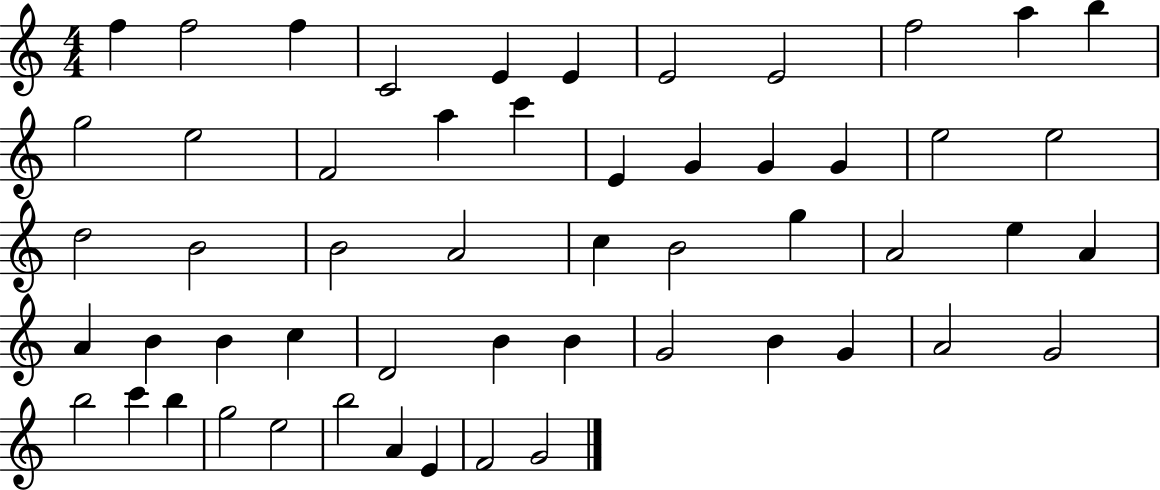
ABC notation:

X:1
T:
M:4/4
L:1/8
K:C
f2 f4 f2 | C4 E2 E2 | E4 E4 | f4 a2 b2 |
g4 e4 | F4 a2 c'2 | E2 G2 G2 G2 | e4 e4 |
d4 B4 | B4 A4 | c2 B4 g2 | A4 e2 A2 |
A2 B2 B2 c2 | D4 B2 B2 | G4 B2 G2 | A4 G4 |
b4 c'2 b2 | g4 e4 | b4 A2 E2 | F4 G4 |]